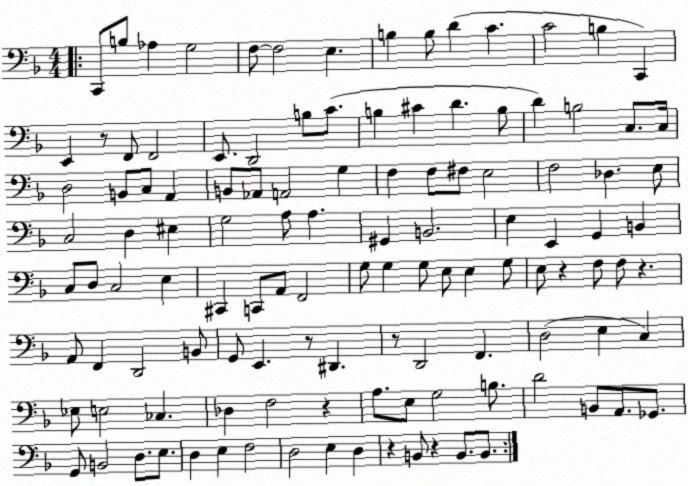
X:1
T:
M:4/4
L:1/8
K:F clef=bass
|: C,, =B, _A,2 G,4 | F,- F,4 E,3 | =B,2 =B, (D2 C3 | C4 =B,2 C,,2) |
E,,2 z F,, F,,4 | E,,3/2 D,,4 =B, (C3/2 | =B,2 ^C2 D3 =B, | D2) =B,4 C,3/2 C,/2 |
D,4 =B,, C, A,,2 | =B,, _A,, =A,,4 G,2 | F,2 F, ^F, E,4 | F,4 _D,3 E, |
C,4 D,2 ^E,2 | G,4 A, A,3 | ^G,,2 =B,,6 | E,2 E,,2 G,,2 =B,,2 |
C, D, C,4 E,2 | ^C,,2 =C,, A,, F,,4 | G, G,2 G, E, E,2 G, | E, z2 F, F, z3 |
A,, F,,2 D,,4 =B,, | G,, E,,3 z ^D,,3 | z D,,4 F,,3 | (D,4 E,2 C,2) |
_E, =E,4 _C,3 | _D,2 F,4 z2 | A,3/2 E, G,4 =B,3/2 | D4 =B,, A,,3/2 _G,,3/2 |
G,, =B,,4 D,3/2 E,3/2 | D,2 E,2 F,4 | D,4 E,2 D,2 | z2 =B,, z2 =B,,3/2 =B,,3/2 :|